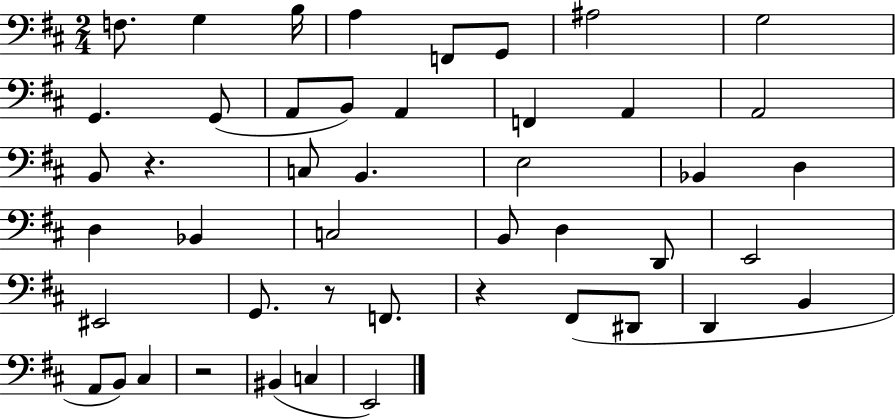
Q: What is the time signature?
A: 2/4